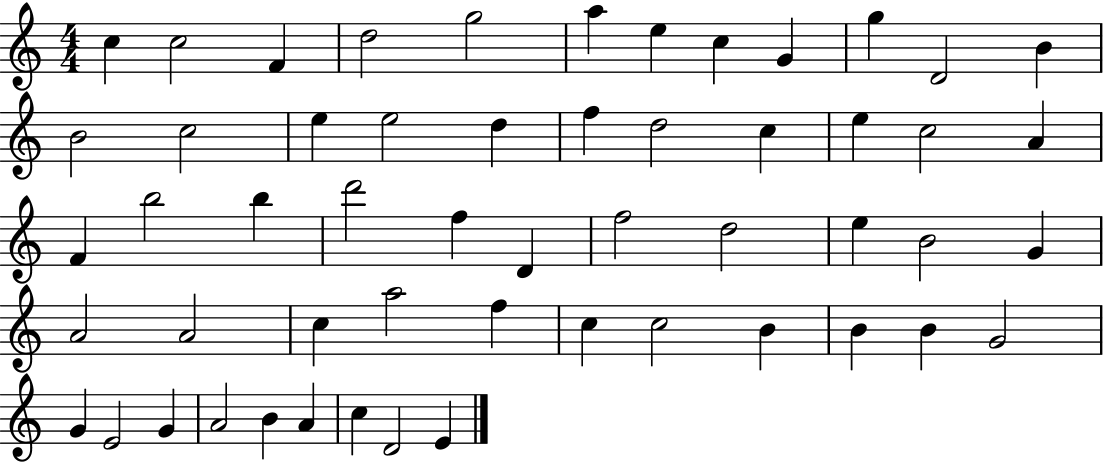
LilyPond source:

{
  \clef treble
  \numericTimeSignature
  \time 4/4
  \key c \major
  c''4 c''2 f'4 | d''2 g''2 | a''4 e''4 c''4 g'4 | g''4 d'2 b'4 | \break b'2 c''2 | e''4 e''2 d''4 | f''4 d''2 c''4 | e''4 c''2 a'4 | \break f'4 b''2 b''4 | d'''2 f''4 d'4 | f''2 d''2 | e''4 b'2 g'4 | \break a'2 a'2 | c''4 a''2 f''4 | c''4 c''2 b'4 | b'4 b'4 g'2 | \break g'4 e'2 g'4 | a'2 b'4 a'4 | c''4 d'2 e'4 | \bar "|."
}